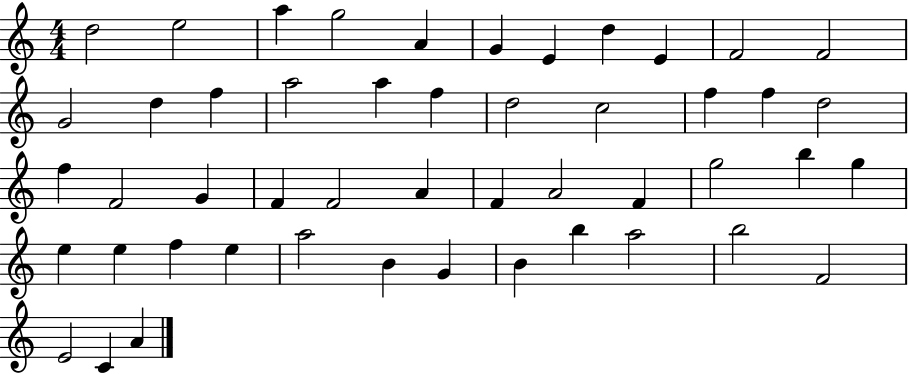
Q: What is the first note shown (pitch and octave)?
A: D5